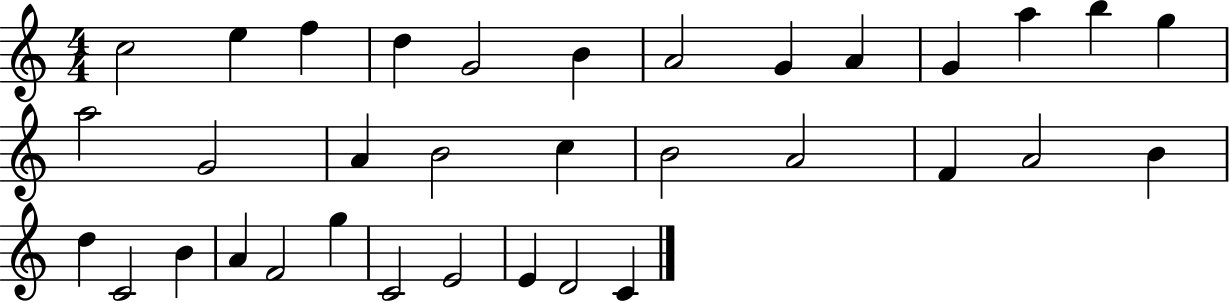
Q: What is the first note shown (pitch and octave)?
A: C5